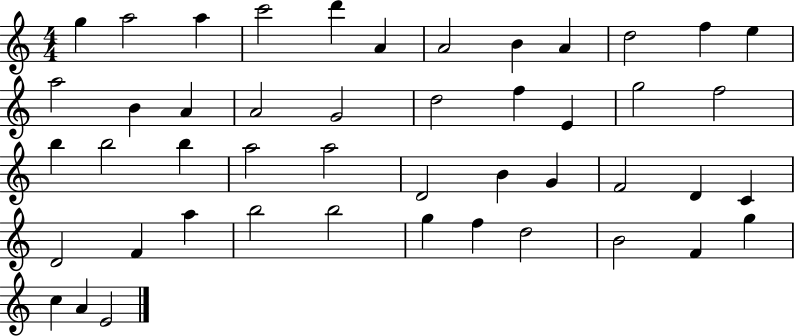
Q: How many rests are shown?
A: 0